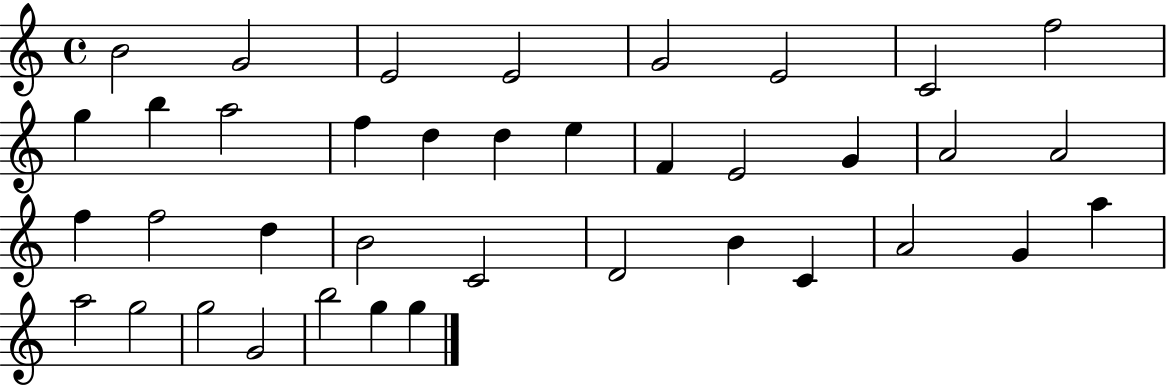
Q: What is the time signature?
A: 4/4